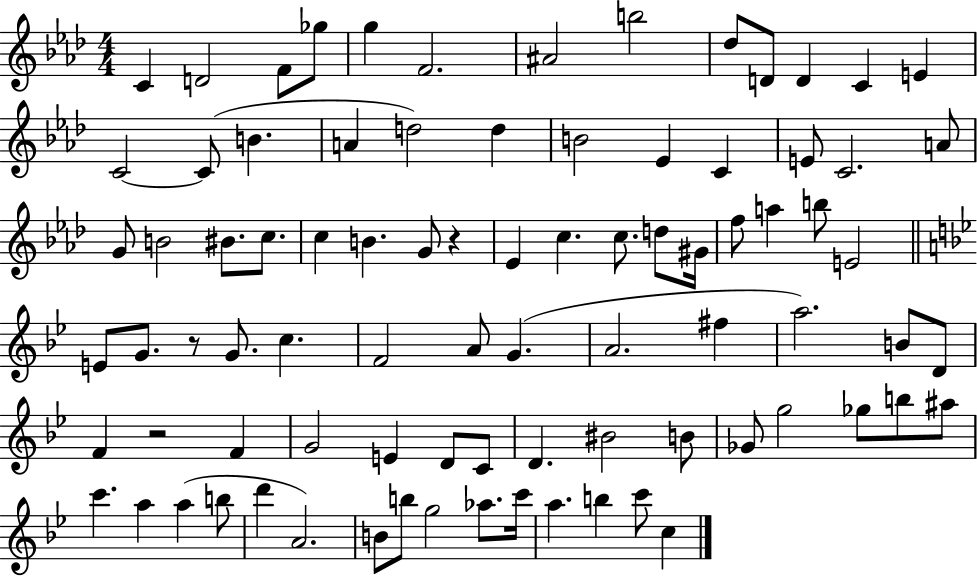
X:1
T:
M:4/4
L:1/8
K:Ab
C2 =D4 F _g | g2 F6 | ^A4 =b4 | d =D =D2 C2 =E2 |
C4- (C =B3 | =A2 =d4) =d2 | =B4 E2 C2 | =E C6 =A |
G =B4 ^B3/2 c3/2 | c2 =B3 G z2 | E2 c3 c3/2 =d ^G/2 | f =a2 =b =E4 ||
K:Gm
=E G3/2 z G3/2 c3 | F4 A (G3 | A6 ^f2 | a6) =B D |
F2 z4 F2 | G4 =E2 D C | D3 ^B4 =B | _G =g4 _g =b ^a |
c'3 a2 (a2 =b | d'2 A6) | =B =b g4 _a3/2 c'/2 | a3 =b2 c' c2 |]